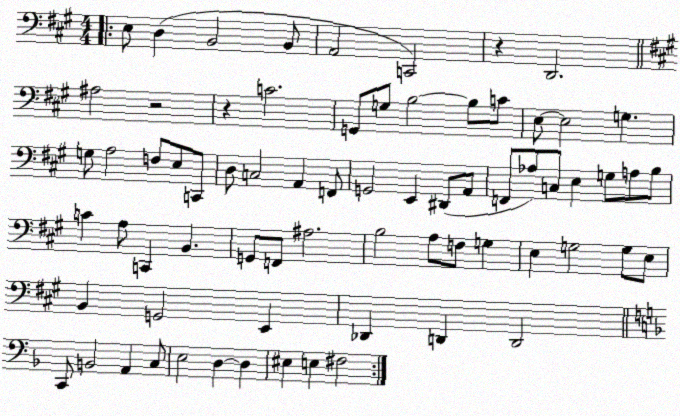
X:1
T:
M:4/4
L:1/8
K:A clef=bass
|: E, (D,2 B,,4 B,, | A,,4 =C,,4) | z2 D,,6 ||
K:A clef=bass
^A,4 z4 | z2 =C6 | =G,, =G, B,4- B, =C | E,- E,4 =G,3 |
=G, A,4 =F, E, =C,, | D, =C,4 A,,2 =F,, | =G,,4 E,,2 (^D,, A,, | =F,, _A,) =C, E,2 =G, =A, B, |
=C2 A, =C,,2 B,,3 | =G,, =F,, ^A,6 | B,4 A, =F, =G,2 | E,2 =G,4 =G, E, |
B,,2 =G,,4 E,,2 | _D,,2 =D,,2 =D,,4 ||
K:Dm clef=bass
C,, =B,,4 A,,2 C, | E,4 D,2- D,2 | ^E,2 =E,2 ^F,4 :|